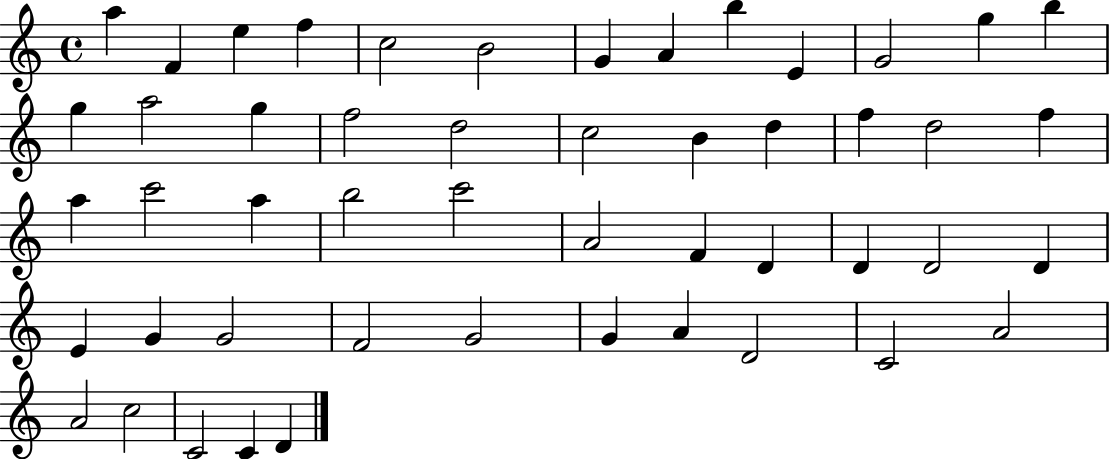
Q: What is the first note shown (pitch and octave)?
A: A5